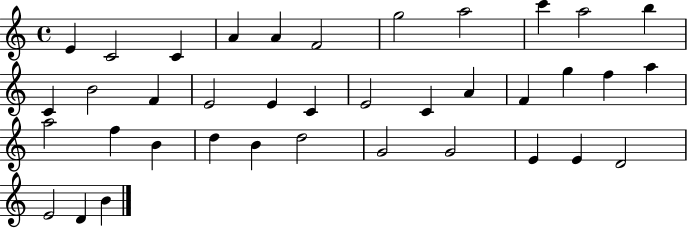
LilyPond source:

{
  \clef treble
  \time 4/4
  \defaultTimeSignature
  \key c \major
  e'4 c'2 c'4 | a'4 a'4 f'2 | g''2 a''2 | c'''4 a''2 b''4 | \break c'4 b'2 f'4 | e'2 e'4 c'4 | e'2 c'4 a'4 | f'4 g''4 f''4 a''4 | \break a''2 f''4 b'4 | d''4 b'4 d''2 | g'2 g'2 | e'4 e'4 d'2 | \break e'2 d'4 b'4 | \bar "|."
}